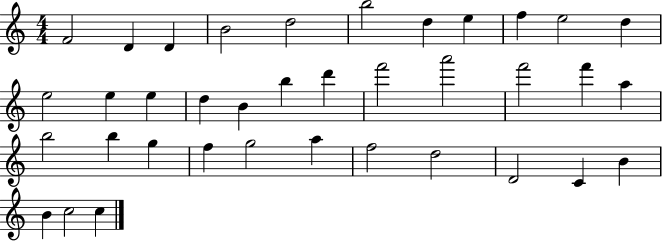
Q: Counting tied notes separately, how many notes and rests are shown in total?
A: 37